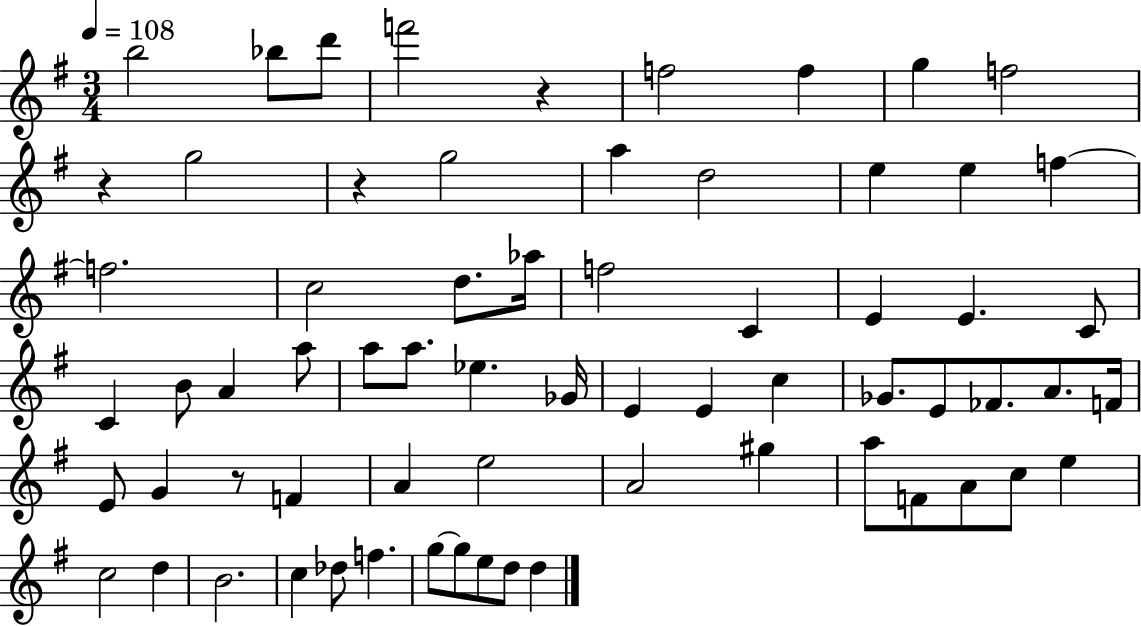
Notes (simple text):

B5/h Bb5/e D6/e F6/h R/q F5/h F5/q G5/q F5/h R/q G5/h R/q G5/h A5/q D5/h E5/q E5/q F5/q F5/h. C5/h D5/e. Ab5/s F5/h C4/q E4/q E4/q. C4/e C4/q B4/e A4/q A5/e A5/e A5/e. Eb5/q. Gb4/s E4/q E4/q C5/q Gb4/e. E4/e Fb4/e. A4/e. F4/s E4/e G4/q R/e F4/q A4/q E5/h A4/h G#5/q A5/e F4/e A4/e C5/e E5/q C5/h D5/q B4/h. C5/q Db5/e F5/q. G5/e G5/e E5/e D5/e D5/q